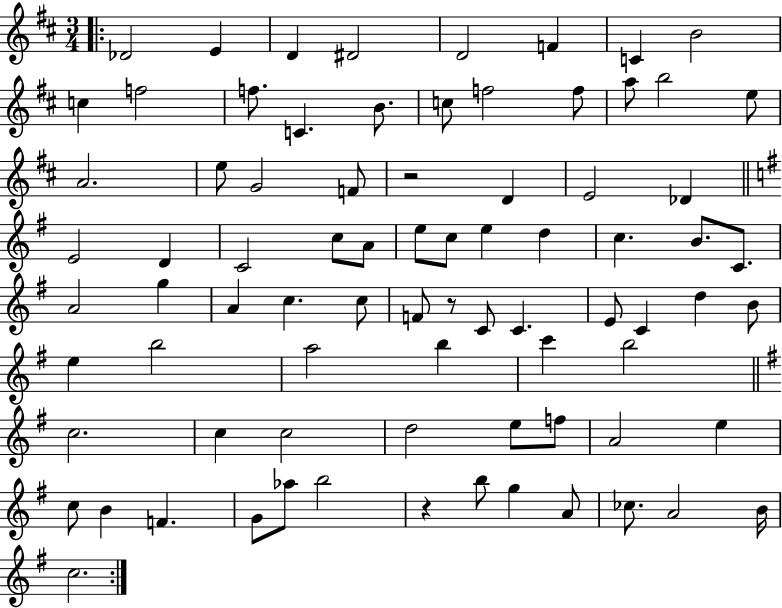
{
  \clef treble
  \numericTimeSignature
  \time 3/4
  \key d \major
  \repeat volta 2 { \bar ".|:" des'2 e'4 | d'4 dis'2 | d'2 f'4 | c'4 b'2 | \break c''4 f''2 | f''8. c'4. b'8. | c''8 f''2 f''8 | a''8 b''2 e''8 | \break a'2. | e''8 g'2 f'8 | r2 d'4 | e'2 des'4 | \break \bar "||" \break \key e \minor e'2 d'4 | c'2 c''8 a'8 | e''8 c''8 e''4 d''4 | c''4. b'8. c'8. | \break a'2 g''4 | a'4 c''4. c''8 | f'8 r8 c'8 c'4. | e'8 c'4 d''4 b'8 | \break e''4 b''2 | a''2 b''4 | c'''4 b''2 | \bar "||" \break \key g \major c''2. | c''4 c''2 | d''2 e''8 f''8 | a'2 e''4 | \break c''8 b'4 f'4. | g'8 aes''8 b''2 | r4 b''8 g''4 a'8 | ces''8. a'2 b'16 | \break c''2. | }
}